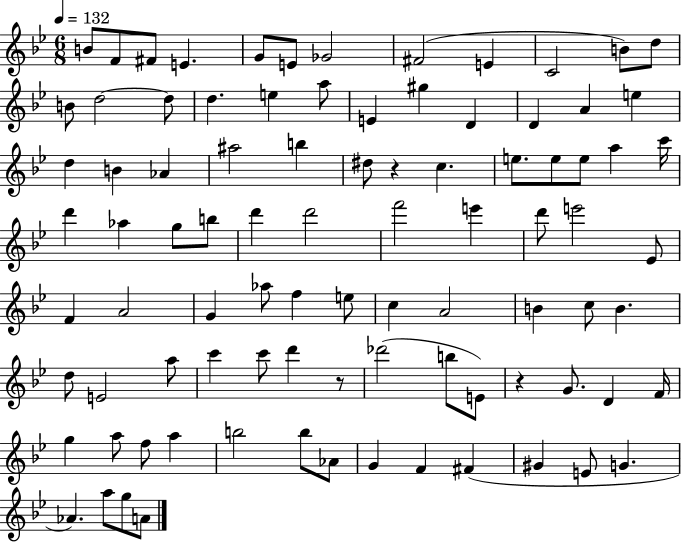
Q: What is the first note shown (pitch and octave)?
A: B4